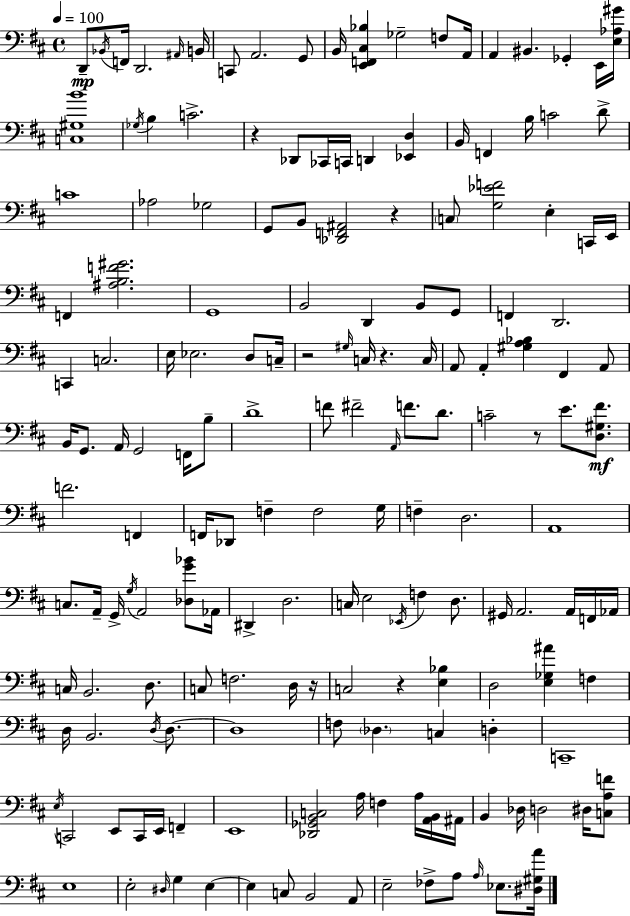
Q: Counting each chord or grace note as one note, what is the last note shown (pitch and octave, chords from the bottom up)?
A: [D#3,G#3,A4]